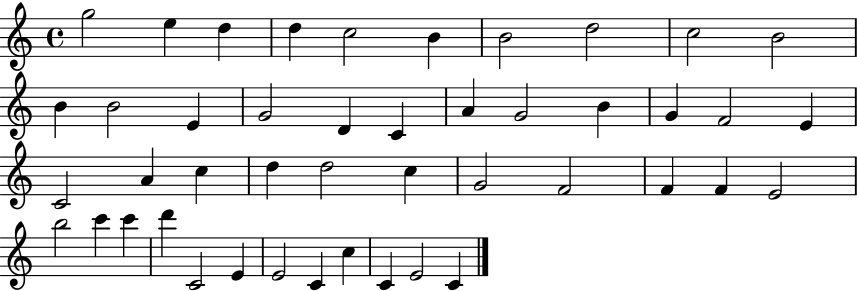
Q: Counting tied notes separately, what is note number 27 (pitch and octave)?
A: D5